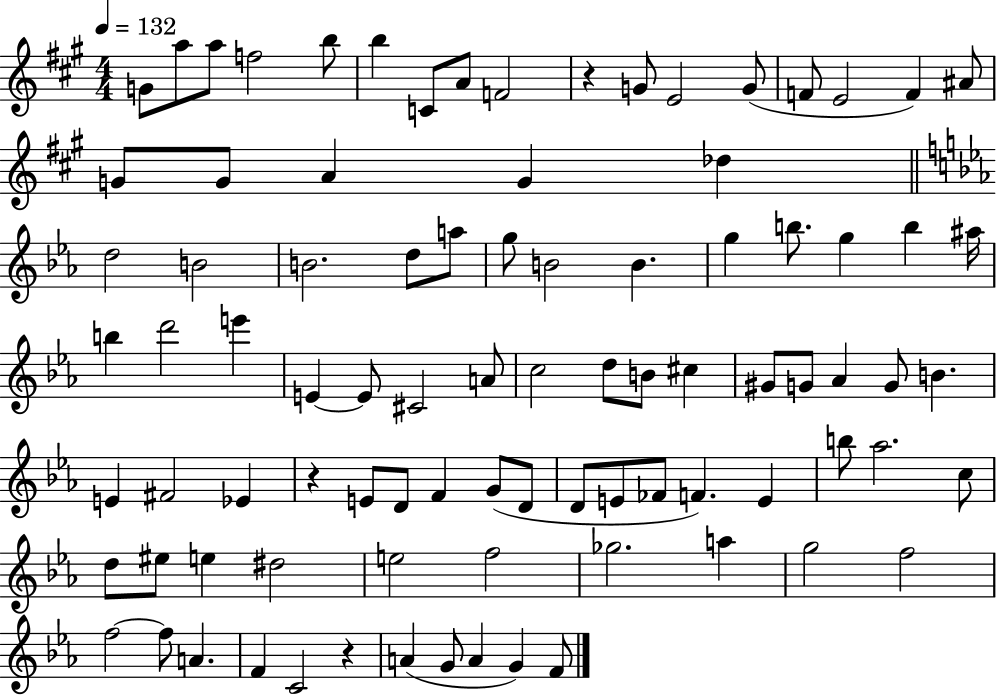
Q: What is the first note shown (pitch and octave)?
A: G4